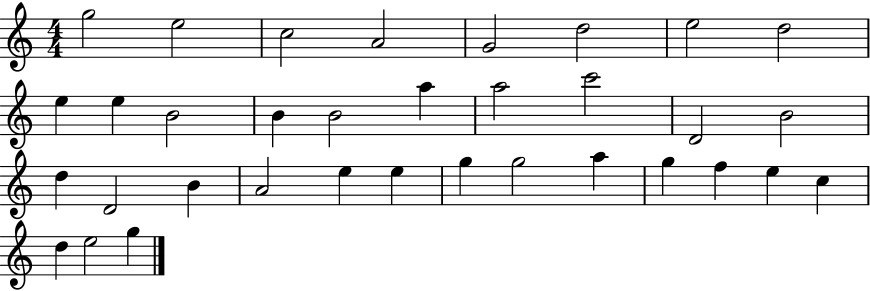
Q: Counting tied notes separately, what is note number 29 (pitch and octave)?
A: F5